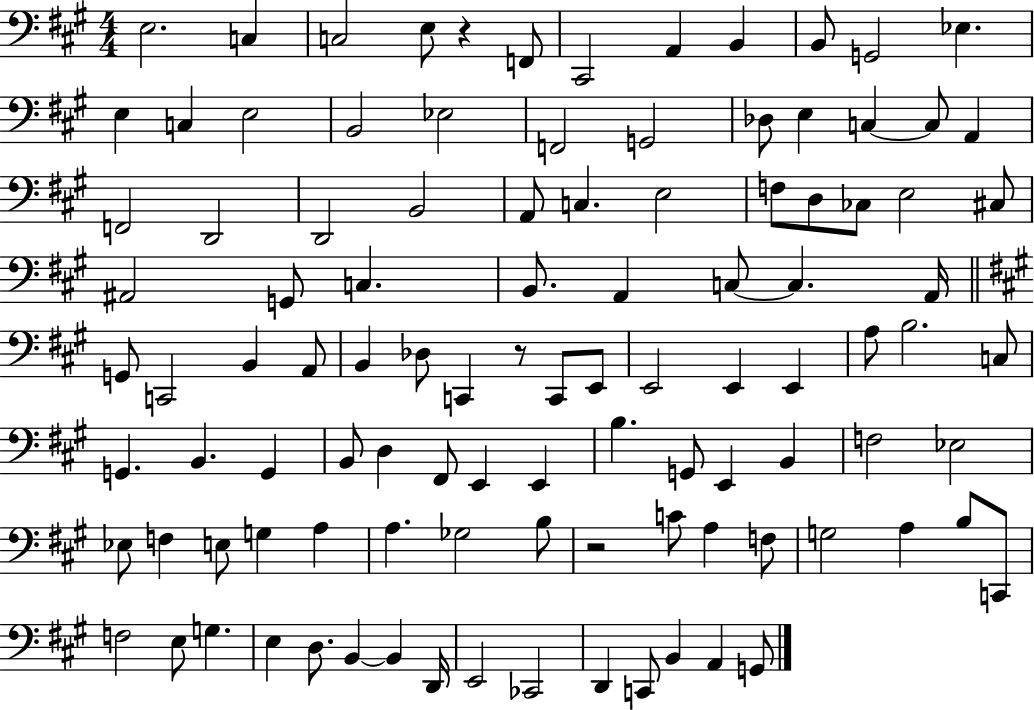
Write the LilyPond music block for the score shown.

{
  \clef bass
  \numericTimeSignature
  \time 4/4
  \key a \major
  e2. c4 | c2 e8 r4 f,8 | cis,2 a,4 b,4 | b,8 g,2 ees4. | \break e4 c4 e2 | b,2 ees2 | f,2 g,2 | des8 e4 c4~ c8 a,4 | \break f,2 d,2 | d,2 b,2 | a,8 c4. e2 | f8 d8 ces8 e2 cis8 | \break ais,2 g,8 c4. | b,8. a,4 c8~ c4. a,16 | \bar "||" \break \key a \major g,8 c,2 b,4 a,8 | b,4 des8 c,4 r8 c,8 e,8 | e,2 e,4 e,4 | a8 b2. c8 | \break g,4. b,4. g,4 | b,8 d4 fis,8 e,4 e,4 | b4. g,8 e,4 b,4 | f2 ees2 | \break ees8 f4 e8 g4 a4 | a4. ges2 b8 | r2 c'8 a4 f8 | g2 a4 b8 c,8 | \break f2 e8 g4. | e4 d8. b,4~ b,4 d,16 | e,2 ces,2 | d,4 c,8 b,4 a,4 g,8 | \break \bar "|."
}